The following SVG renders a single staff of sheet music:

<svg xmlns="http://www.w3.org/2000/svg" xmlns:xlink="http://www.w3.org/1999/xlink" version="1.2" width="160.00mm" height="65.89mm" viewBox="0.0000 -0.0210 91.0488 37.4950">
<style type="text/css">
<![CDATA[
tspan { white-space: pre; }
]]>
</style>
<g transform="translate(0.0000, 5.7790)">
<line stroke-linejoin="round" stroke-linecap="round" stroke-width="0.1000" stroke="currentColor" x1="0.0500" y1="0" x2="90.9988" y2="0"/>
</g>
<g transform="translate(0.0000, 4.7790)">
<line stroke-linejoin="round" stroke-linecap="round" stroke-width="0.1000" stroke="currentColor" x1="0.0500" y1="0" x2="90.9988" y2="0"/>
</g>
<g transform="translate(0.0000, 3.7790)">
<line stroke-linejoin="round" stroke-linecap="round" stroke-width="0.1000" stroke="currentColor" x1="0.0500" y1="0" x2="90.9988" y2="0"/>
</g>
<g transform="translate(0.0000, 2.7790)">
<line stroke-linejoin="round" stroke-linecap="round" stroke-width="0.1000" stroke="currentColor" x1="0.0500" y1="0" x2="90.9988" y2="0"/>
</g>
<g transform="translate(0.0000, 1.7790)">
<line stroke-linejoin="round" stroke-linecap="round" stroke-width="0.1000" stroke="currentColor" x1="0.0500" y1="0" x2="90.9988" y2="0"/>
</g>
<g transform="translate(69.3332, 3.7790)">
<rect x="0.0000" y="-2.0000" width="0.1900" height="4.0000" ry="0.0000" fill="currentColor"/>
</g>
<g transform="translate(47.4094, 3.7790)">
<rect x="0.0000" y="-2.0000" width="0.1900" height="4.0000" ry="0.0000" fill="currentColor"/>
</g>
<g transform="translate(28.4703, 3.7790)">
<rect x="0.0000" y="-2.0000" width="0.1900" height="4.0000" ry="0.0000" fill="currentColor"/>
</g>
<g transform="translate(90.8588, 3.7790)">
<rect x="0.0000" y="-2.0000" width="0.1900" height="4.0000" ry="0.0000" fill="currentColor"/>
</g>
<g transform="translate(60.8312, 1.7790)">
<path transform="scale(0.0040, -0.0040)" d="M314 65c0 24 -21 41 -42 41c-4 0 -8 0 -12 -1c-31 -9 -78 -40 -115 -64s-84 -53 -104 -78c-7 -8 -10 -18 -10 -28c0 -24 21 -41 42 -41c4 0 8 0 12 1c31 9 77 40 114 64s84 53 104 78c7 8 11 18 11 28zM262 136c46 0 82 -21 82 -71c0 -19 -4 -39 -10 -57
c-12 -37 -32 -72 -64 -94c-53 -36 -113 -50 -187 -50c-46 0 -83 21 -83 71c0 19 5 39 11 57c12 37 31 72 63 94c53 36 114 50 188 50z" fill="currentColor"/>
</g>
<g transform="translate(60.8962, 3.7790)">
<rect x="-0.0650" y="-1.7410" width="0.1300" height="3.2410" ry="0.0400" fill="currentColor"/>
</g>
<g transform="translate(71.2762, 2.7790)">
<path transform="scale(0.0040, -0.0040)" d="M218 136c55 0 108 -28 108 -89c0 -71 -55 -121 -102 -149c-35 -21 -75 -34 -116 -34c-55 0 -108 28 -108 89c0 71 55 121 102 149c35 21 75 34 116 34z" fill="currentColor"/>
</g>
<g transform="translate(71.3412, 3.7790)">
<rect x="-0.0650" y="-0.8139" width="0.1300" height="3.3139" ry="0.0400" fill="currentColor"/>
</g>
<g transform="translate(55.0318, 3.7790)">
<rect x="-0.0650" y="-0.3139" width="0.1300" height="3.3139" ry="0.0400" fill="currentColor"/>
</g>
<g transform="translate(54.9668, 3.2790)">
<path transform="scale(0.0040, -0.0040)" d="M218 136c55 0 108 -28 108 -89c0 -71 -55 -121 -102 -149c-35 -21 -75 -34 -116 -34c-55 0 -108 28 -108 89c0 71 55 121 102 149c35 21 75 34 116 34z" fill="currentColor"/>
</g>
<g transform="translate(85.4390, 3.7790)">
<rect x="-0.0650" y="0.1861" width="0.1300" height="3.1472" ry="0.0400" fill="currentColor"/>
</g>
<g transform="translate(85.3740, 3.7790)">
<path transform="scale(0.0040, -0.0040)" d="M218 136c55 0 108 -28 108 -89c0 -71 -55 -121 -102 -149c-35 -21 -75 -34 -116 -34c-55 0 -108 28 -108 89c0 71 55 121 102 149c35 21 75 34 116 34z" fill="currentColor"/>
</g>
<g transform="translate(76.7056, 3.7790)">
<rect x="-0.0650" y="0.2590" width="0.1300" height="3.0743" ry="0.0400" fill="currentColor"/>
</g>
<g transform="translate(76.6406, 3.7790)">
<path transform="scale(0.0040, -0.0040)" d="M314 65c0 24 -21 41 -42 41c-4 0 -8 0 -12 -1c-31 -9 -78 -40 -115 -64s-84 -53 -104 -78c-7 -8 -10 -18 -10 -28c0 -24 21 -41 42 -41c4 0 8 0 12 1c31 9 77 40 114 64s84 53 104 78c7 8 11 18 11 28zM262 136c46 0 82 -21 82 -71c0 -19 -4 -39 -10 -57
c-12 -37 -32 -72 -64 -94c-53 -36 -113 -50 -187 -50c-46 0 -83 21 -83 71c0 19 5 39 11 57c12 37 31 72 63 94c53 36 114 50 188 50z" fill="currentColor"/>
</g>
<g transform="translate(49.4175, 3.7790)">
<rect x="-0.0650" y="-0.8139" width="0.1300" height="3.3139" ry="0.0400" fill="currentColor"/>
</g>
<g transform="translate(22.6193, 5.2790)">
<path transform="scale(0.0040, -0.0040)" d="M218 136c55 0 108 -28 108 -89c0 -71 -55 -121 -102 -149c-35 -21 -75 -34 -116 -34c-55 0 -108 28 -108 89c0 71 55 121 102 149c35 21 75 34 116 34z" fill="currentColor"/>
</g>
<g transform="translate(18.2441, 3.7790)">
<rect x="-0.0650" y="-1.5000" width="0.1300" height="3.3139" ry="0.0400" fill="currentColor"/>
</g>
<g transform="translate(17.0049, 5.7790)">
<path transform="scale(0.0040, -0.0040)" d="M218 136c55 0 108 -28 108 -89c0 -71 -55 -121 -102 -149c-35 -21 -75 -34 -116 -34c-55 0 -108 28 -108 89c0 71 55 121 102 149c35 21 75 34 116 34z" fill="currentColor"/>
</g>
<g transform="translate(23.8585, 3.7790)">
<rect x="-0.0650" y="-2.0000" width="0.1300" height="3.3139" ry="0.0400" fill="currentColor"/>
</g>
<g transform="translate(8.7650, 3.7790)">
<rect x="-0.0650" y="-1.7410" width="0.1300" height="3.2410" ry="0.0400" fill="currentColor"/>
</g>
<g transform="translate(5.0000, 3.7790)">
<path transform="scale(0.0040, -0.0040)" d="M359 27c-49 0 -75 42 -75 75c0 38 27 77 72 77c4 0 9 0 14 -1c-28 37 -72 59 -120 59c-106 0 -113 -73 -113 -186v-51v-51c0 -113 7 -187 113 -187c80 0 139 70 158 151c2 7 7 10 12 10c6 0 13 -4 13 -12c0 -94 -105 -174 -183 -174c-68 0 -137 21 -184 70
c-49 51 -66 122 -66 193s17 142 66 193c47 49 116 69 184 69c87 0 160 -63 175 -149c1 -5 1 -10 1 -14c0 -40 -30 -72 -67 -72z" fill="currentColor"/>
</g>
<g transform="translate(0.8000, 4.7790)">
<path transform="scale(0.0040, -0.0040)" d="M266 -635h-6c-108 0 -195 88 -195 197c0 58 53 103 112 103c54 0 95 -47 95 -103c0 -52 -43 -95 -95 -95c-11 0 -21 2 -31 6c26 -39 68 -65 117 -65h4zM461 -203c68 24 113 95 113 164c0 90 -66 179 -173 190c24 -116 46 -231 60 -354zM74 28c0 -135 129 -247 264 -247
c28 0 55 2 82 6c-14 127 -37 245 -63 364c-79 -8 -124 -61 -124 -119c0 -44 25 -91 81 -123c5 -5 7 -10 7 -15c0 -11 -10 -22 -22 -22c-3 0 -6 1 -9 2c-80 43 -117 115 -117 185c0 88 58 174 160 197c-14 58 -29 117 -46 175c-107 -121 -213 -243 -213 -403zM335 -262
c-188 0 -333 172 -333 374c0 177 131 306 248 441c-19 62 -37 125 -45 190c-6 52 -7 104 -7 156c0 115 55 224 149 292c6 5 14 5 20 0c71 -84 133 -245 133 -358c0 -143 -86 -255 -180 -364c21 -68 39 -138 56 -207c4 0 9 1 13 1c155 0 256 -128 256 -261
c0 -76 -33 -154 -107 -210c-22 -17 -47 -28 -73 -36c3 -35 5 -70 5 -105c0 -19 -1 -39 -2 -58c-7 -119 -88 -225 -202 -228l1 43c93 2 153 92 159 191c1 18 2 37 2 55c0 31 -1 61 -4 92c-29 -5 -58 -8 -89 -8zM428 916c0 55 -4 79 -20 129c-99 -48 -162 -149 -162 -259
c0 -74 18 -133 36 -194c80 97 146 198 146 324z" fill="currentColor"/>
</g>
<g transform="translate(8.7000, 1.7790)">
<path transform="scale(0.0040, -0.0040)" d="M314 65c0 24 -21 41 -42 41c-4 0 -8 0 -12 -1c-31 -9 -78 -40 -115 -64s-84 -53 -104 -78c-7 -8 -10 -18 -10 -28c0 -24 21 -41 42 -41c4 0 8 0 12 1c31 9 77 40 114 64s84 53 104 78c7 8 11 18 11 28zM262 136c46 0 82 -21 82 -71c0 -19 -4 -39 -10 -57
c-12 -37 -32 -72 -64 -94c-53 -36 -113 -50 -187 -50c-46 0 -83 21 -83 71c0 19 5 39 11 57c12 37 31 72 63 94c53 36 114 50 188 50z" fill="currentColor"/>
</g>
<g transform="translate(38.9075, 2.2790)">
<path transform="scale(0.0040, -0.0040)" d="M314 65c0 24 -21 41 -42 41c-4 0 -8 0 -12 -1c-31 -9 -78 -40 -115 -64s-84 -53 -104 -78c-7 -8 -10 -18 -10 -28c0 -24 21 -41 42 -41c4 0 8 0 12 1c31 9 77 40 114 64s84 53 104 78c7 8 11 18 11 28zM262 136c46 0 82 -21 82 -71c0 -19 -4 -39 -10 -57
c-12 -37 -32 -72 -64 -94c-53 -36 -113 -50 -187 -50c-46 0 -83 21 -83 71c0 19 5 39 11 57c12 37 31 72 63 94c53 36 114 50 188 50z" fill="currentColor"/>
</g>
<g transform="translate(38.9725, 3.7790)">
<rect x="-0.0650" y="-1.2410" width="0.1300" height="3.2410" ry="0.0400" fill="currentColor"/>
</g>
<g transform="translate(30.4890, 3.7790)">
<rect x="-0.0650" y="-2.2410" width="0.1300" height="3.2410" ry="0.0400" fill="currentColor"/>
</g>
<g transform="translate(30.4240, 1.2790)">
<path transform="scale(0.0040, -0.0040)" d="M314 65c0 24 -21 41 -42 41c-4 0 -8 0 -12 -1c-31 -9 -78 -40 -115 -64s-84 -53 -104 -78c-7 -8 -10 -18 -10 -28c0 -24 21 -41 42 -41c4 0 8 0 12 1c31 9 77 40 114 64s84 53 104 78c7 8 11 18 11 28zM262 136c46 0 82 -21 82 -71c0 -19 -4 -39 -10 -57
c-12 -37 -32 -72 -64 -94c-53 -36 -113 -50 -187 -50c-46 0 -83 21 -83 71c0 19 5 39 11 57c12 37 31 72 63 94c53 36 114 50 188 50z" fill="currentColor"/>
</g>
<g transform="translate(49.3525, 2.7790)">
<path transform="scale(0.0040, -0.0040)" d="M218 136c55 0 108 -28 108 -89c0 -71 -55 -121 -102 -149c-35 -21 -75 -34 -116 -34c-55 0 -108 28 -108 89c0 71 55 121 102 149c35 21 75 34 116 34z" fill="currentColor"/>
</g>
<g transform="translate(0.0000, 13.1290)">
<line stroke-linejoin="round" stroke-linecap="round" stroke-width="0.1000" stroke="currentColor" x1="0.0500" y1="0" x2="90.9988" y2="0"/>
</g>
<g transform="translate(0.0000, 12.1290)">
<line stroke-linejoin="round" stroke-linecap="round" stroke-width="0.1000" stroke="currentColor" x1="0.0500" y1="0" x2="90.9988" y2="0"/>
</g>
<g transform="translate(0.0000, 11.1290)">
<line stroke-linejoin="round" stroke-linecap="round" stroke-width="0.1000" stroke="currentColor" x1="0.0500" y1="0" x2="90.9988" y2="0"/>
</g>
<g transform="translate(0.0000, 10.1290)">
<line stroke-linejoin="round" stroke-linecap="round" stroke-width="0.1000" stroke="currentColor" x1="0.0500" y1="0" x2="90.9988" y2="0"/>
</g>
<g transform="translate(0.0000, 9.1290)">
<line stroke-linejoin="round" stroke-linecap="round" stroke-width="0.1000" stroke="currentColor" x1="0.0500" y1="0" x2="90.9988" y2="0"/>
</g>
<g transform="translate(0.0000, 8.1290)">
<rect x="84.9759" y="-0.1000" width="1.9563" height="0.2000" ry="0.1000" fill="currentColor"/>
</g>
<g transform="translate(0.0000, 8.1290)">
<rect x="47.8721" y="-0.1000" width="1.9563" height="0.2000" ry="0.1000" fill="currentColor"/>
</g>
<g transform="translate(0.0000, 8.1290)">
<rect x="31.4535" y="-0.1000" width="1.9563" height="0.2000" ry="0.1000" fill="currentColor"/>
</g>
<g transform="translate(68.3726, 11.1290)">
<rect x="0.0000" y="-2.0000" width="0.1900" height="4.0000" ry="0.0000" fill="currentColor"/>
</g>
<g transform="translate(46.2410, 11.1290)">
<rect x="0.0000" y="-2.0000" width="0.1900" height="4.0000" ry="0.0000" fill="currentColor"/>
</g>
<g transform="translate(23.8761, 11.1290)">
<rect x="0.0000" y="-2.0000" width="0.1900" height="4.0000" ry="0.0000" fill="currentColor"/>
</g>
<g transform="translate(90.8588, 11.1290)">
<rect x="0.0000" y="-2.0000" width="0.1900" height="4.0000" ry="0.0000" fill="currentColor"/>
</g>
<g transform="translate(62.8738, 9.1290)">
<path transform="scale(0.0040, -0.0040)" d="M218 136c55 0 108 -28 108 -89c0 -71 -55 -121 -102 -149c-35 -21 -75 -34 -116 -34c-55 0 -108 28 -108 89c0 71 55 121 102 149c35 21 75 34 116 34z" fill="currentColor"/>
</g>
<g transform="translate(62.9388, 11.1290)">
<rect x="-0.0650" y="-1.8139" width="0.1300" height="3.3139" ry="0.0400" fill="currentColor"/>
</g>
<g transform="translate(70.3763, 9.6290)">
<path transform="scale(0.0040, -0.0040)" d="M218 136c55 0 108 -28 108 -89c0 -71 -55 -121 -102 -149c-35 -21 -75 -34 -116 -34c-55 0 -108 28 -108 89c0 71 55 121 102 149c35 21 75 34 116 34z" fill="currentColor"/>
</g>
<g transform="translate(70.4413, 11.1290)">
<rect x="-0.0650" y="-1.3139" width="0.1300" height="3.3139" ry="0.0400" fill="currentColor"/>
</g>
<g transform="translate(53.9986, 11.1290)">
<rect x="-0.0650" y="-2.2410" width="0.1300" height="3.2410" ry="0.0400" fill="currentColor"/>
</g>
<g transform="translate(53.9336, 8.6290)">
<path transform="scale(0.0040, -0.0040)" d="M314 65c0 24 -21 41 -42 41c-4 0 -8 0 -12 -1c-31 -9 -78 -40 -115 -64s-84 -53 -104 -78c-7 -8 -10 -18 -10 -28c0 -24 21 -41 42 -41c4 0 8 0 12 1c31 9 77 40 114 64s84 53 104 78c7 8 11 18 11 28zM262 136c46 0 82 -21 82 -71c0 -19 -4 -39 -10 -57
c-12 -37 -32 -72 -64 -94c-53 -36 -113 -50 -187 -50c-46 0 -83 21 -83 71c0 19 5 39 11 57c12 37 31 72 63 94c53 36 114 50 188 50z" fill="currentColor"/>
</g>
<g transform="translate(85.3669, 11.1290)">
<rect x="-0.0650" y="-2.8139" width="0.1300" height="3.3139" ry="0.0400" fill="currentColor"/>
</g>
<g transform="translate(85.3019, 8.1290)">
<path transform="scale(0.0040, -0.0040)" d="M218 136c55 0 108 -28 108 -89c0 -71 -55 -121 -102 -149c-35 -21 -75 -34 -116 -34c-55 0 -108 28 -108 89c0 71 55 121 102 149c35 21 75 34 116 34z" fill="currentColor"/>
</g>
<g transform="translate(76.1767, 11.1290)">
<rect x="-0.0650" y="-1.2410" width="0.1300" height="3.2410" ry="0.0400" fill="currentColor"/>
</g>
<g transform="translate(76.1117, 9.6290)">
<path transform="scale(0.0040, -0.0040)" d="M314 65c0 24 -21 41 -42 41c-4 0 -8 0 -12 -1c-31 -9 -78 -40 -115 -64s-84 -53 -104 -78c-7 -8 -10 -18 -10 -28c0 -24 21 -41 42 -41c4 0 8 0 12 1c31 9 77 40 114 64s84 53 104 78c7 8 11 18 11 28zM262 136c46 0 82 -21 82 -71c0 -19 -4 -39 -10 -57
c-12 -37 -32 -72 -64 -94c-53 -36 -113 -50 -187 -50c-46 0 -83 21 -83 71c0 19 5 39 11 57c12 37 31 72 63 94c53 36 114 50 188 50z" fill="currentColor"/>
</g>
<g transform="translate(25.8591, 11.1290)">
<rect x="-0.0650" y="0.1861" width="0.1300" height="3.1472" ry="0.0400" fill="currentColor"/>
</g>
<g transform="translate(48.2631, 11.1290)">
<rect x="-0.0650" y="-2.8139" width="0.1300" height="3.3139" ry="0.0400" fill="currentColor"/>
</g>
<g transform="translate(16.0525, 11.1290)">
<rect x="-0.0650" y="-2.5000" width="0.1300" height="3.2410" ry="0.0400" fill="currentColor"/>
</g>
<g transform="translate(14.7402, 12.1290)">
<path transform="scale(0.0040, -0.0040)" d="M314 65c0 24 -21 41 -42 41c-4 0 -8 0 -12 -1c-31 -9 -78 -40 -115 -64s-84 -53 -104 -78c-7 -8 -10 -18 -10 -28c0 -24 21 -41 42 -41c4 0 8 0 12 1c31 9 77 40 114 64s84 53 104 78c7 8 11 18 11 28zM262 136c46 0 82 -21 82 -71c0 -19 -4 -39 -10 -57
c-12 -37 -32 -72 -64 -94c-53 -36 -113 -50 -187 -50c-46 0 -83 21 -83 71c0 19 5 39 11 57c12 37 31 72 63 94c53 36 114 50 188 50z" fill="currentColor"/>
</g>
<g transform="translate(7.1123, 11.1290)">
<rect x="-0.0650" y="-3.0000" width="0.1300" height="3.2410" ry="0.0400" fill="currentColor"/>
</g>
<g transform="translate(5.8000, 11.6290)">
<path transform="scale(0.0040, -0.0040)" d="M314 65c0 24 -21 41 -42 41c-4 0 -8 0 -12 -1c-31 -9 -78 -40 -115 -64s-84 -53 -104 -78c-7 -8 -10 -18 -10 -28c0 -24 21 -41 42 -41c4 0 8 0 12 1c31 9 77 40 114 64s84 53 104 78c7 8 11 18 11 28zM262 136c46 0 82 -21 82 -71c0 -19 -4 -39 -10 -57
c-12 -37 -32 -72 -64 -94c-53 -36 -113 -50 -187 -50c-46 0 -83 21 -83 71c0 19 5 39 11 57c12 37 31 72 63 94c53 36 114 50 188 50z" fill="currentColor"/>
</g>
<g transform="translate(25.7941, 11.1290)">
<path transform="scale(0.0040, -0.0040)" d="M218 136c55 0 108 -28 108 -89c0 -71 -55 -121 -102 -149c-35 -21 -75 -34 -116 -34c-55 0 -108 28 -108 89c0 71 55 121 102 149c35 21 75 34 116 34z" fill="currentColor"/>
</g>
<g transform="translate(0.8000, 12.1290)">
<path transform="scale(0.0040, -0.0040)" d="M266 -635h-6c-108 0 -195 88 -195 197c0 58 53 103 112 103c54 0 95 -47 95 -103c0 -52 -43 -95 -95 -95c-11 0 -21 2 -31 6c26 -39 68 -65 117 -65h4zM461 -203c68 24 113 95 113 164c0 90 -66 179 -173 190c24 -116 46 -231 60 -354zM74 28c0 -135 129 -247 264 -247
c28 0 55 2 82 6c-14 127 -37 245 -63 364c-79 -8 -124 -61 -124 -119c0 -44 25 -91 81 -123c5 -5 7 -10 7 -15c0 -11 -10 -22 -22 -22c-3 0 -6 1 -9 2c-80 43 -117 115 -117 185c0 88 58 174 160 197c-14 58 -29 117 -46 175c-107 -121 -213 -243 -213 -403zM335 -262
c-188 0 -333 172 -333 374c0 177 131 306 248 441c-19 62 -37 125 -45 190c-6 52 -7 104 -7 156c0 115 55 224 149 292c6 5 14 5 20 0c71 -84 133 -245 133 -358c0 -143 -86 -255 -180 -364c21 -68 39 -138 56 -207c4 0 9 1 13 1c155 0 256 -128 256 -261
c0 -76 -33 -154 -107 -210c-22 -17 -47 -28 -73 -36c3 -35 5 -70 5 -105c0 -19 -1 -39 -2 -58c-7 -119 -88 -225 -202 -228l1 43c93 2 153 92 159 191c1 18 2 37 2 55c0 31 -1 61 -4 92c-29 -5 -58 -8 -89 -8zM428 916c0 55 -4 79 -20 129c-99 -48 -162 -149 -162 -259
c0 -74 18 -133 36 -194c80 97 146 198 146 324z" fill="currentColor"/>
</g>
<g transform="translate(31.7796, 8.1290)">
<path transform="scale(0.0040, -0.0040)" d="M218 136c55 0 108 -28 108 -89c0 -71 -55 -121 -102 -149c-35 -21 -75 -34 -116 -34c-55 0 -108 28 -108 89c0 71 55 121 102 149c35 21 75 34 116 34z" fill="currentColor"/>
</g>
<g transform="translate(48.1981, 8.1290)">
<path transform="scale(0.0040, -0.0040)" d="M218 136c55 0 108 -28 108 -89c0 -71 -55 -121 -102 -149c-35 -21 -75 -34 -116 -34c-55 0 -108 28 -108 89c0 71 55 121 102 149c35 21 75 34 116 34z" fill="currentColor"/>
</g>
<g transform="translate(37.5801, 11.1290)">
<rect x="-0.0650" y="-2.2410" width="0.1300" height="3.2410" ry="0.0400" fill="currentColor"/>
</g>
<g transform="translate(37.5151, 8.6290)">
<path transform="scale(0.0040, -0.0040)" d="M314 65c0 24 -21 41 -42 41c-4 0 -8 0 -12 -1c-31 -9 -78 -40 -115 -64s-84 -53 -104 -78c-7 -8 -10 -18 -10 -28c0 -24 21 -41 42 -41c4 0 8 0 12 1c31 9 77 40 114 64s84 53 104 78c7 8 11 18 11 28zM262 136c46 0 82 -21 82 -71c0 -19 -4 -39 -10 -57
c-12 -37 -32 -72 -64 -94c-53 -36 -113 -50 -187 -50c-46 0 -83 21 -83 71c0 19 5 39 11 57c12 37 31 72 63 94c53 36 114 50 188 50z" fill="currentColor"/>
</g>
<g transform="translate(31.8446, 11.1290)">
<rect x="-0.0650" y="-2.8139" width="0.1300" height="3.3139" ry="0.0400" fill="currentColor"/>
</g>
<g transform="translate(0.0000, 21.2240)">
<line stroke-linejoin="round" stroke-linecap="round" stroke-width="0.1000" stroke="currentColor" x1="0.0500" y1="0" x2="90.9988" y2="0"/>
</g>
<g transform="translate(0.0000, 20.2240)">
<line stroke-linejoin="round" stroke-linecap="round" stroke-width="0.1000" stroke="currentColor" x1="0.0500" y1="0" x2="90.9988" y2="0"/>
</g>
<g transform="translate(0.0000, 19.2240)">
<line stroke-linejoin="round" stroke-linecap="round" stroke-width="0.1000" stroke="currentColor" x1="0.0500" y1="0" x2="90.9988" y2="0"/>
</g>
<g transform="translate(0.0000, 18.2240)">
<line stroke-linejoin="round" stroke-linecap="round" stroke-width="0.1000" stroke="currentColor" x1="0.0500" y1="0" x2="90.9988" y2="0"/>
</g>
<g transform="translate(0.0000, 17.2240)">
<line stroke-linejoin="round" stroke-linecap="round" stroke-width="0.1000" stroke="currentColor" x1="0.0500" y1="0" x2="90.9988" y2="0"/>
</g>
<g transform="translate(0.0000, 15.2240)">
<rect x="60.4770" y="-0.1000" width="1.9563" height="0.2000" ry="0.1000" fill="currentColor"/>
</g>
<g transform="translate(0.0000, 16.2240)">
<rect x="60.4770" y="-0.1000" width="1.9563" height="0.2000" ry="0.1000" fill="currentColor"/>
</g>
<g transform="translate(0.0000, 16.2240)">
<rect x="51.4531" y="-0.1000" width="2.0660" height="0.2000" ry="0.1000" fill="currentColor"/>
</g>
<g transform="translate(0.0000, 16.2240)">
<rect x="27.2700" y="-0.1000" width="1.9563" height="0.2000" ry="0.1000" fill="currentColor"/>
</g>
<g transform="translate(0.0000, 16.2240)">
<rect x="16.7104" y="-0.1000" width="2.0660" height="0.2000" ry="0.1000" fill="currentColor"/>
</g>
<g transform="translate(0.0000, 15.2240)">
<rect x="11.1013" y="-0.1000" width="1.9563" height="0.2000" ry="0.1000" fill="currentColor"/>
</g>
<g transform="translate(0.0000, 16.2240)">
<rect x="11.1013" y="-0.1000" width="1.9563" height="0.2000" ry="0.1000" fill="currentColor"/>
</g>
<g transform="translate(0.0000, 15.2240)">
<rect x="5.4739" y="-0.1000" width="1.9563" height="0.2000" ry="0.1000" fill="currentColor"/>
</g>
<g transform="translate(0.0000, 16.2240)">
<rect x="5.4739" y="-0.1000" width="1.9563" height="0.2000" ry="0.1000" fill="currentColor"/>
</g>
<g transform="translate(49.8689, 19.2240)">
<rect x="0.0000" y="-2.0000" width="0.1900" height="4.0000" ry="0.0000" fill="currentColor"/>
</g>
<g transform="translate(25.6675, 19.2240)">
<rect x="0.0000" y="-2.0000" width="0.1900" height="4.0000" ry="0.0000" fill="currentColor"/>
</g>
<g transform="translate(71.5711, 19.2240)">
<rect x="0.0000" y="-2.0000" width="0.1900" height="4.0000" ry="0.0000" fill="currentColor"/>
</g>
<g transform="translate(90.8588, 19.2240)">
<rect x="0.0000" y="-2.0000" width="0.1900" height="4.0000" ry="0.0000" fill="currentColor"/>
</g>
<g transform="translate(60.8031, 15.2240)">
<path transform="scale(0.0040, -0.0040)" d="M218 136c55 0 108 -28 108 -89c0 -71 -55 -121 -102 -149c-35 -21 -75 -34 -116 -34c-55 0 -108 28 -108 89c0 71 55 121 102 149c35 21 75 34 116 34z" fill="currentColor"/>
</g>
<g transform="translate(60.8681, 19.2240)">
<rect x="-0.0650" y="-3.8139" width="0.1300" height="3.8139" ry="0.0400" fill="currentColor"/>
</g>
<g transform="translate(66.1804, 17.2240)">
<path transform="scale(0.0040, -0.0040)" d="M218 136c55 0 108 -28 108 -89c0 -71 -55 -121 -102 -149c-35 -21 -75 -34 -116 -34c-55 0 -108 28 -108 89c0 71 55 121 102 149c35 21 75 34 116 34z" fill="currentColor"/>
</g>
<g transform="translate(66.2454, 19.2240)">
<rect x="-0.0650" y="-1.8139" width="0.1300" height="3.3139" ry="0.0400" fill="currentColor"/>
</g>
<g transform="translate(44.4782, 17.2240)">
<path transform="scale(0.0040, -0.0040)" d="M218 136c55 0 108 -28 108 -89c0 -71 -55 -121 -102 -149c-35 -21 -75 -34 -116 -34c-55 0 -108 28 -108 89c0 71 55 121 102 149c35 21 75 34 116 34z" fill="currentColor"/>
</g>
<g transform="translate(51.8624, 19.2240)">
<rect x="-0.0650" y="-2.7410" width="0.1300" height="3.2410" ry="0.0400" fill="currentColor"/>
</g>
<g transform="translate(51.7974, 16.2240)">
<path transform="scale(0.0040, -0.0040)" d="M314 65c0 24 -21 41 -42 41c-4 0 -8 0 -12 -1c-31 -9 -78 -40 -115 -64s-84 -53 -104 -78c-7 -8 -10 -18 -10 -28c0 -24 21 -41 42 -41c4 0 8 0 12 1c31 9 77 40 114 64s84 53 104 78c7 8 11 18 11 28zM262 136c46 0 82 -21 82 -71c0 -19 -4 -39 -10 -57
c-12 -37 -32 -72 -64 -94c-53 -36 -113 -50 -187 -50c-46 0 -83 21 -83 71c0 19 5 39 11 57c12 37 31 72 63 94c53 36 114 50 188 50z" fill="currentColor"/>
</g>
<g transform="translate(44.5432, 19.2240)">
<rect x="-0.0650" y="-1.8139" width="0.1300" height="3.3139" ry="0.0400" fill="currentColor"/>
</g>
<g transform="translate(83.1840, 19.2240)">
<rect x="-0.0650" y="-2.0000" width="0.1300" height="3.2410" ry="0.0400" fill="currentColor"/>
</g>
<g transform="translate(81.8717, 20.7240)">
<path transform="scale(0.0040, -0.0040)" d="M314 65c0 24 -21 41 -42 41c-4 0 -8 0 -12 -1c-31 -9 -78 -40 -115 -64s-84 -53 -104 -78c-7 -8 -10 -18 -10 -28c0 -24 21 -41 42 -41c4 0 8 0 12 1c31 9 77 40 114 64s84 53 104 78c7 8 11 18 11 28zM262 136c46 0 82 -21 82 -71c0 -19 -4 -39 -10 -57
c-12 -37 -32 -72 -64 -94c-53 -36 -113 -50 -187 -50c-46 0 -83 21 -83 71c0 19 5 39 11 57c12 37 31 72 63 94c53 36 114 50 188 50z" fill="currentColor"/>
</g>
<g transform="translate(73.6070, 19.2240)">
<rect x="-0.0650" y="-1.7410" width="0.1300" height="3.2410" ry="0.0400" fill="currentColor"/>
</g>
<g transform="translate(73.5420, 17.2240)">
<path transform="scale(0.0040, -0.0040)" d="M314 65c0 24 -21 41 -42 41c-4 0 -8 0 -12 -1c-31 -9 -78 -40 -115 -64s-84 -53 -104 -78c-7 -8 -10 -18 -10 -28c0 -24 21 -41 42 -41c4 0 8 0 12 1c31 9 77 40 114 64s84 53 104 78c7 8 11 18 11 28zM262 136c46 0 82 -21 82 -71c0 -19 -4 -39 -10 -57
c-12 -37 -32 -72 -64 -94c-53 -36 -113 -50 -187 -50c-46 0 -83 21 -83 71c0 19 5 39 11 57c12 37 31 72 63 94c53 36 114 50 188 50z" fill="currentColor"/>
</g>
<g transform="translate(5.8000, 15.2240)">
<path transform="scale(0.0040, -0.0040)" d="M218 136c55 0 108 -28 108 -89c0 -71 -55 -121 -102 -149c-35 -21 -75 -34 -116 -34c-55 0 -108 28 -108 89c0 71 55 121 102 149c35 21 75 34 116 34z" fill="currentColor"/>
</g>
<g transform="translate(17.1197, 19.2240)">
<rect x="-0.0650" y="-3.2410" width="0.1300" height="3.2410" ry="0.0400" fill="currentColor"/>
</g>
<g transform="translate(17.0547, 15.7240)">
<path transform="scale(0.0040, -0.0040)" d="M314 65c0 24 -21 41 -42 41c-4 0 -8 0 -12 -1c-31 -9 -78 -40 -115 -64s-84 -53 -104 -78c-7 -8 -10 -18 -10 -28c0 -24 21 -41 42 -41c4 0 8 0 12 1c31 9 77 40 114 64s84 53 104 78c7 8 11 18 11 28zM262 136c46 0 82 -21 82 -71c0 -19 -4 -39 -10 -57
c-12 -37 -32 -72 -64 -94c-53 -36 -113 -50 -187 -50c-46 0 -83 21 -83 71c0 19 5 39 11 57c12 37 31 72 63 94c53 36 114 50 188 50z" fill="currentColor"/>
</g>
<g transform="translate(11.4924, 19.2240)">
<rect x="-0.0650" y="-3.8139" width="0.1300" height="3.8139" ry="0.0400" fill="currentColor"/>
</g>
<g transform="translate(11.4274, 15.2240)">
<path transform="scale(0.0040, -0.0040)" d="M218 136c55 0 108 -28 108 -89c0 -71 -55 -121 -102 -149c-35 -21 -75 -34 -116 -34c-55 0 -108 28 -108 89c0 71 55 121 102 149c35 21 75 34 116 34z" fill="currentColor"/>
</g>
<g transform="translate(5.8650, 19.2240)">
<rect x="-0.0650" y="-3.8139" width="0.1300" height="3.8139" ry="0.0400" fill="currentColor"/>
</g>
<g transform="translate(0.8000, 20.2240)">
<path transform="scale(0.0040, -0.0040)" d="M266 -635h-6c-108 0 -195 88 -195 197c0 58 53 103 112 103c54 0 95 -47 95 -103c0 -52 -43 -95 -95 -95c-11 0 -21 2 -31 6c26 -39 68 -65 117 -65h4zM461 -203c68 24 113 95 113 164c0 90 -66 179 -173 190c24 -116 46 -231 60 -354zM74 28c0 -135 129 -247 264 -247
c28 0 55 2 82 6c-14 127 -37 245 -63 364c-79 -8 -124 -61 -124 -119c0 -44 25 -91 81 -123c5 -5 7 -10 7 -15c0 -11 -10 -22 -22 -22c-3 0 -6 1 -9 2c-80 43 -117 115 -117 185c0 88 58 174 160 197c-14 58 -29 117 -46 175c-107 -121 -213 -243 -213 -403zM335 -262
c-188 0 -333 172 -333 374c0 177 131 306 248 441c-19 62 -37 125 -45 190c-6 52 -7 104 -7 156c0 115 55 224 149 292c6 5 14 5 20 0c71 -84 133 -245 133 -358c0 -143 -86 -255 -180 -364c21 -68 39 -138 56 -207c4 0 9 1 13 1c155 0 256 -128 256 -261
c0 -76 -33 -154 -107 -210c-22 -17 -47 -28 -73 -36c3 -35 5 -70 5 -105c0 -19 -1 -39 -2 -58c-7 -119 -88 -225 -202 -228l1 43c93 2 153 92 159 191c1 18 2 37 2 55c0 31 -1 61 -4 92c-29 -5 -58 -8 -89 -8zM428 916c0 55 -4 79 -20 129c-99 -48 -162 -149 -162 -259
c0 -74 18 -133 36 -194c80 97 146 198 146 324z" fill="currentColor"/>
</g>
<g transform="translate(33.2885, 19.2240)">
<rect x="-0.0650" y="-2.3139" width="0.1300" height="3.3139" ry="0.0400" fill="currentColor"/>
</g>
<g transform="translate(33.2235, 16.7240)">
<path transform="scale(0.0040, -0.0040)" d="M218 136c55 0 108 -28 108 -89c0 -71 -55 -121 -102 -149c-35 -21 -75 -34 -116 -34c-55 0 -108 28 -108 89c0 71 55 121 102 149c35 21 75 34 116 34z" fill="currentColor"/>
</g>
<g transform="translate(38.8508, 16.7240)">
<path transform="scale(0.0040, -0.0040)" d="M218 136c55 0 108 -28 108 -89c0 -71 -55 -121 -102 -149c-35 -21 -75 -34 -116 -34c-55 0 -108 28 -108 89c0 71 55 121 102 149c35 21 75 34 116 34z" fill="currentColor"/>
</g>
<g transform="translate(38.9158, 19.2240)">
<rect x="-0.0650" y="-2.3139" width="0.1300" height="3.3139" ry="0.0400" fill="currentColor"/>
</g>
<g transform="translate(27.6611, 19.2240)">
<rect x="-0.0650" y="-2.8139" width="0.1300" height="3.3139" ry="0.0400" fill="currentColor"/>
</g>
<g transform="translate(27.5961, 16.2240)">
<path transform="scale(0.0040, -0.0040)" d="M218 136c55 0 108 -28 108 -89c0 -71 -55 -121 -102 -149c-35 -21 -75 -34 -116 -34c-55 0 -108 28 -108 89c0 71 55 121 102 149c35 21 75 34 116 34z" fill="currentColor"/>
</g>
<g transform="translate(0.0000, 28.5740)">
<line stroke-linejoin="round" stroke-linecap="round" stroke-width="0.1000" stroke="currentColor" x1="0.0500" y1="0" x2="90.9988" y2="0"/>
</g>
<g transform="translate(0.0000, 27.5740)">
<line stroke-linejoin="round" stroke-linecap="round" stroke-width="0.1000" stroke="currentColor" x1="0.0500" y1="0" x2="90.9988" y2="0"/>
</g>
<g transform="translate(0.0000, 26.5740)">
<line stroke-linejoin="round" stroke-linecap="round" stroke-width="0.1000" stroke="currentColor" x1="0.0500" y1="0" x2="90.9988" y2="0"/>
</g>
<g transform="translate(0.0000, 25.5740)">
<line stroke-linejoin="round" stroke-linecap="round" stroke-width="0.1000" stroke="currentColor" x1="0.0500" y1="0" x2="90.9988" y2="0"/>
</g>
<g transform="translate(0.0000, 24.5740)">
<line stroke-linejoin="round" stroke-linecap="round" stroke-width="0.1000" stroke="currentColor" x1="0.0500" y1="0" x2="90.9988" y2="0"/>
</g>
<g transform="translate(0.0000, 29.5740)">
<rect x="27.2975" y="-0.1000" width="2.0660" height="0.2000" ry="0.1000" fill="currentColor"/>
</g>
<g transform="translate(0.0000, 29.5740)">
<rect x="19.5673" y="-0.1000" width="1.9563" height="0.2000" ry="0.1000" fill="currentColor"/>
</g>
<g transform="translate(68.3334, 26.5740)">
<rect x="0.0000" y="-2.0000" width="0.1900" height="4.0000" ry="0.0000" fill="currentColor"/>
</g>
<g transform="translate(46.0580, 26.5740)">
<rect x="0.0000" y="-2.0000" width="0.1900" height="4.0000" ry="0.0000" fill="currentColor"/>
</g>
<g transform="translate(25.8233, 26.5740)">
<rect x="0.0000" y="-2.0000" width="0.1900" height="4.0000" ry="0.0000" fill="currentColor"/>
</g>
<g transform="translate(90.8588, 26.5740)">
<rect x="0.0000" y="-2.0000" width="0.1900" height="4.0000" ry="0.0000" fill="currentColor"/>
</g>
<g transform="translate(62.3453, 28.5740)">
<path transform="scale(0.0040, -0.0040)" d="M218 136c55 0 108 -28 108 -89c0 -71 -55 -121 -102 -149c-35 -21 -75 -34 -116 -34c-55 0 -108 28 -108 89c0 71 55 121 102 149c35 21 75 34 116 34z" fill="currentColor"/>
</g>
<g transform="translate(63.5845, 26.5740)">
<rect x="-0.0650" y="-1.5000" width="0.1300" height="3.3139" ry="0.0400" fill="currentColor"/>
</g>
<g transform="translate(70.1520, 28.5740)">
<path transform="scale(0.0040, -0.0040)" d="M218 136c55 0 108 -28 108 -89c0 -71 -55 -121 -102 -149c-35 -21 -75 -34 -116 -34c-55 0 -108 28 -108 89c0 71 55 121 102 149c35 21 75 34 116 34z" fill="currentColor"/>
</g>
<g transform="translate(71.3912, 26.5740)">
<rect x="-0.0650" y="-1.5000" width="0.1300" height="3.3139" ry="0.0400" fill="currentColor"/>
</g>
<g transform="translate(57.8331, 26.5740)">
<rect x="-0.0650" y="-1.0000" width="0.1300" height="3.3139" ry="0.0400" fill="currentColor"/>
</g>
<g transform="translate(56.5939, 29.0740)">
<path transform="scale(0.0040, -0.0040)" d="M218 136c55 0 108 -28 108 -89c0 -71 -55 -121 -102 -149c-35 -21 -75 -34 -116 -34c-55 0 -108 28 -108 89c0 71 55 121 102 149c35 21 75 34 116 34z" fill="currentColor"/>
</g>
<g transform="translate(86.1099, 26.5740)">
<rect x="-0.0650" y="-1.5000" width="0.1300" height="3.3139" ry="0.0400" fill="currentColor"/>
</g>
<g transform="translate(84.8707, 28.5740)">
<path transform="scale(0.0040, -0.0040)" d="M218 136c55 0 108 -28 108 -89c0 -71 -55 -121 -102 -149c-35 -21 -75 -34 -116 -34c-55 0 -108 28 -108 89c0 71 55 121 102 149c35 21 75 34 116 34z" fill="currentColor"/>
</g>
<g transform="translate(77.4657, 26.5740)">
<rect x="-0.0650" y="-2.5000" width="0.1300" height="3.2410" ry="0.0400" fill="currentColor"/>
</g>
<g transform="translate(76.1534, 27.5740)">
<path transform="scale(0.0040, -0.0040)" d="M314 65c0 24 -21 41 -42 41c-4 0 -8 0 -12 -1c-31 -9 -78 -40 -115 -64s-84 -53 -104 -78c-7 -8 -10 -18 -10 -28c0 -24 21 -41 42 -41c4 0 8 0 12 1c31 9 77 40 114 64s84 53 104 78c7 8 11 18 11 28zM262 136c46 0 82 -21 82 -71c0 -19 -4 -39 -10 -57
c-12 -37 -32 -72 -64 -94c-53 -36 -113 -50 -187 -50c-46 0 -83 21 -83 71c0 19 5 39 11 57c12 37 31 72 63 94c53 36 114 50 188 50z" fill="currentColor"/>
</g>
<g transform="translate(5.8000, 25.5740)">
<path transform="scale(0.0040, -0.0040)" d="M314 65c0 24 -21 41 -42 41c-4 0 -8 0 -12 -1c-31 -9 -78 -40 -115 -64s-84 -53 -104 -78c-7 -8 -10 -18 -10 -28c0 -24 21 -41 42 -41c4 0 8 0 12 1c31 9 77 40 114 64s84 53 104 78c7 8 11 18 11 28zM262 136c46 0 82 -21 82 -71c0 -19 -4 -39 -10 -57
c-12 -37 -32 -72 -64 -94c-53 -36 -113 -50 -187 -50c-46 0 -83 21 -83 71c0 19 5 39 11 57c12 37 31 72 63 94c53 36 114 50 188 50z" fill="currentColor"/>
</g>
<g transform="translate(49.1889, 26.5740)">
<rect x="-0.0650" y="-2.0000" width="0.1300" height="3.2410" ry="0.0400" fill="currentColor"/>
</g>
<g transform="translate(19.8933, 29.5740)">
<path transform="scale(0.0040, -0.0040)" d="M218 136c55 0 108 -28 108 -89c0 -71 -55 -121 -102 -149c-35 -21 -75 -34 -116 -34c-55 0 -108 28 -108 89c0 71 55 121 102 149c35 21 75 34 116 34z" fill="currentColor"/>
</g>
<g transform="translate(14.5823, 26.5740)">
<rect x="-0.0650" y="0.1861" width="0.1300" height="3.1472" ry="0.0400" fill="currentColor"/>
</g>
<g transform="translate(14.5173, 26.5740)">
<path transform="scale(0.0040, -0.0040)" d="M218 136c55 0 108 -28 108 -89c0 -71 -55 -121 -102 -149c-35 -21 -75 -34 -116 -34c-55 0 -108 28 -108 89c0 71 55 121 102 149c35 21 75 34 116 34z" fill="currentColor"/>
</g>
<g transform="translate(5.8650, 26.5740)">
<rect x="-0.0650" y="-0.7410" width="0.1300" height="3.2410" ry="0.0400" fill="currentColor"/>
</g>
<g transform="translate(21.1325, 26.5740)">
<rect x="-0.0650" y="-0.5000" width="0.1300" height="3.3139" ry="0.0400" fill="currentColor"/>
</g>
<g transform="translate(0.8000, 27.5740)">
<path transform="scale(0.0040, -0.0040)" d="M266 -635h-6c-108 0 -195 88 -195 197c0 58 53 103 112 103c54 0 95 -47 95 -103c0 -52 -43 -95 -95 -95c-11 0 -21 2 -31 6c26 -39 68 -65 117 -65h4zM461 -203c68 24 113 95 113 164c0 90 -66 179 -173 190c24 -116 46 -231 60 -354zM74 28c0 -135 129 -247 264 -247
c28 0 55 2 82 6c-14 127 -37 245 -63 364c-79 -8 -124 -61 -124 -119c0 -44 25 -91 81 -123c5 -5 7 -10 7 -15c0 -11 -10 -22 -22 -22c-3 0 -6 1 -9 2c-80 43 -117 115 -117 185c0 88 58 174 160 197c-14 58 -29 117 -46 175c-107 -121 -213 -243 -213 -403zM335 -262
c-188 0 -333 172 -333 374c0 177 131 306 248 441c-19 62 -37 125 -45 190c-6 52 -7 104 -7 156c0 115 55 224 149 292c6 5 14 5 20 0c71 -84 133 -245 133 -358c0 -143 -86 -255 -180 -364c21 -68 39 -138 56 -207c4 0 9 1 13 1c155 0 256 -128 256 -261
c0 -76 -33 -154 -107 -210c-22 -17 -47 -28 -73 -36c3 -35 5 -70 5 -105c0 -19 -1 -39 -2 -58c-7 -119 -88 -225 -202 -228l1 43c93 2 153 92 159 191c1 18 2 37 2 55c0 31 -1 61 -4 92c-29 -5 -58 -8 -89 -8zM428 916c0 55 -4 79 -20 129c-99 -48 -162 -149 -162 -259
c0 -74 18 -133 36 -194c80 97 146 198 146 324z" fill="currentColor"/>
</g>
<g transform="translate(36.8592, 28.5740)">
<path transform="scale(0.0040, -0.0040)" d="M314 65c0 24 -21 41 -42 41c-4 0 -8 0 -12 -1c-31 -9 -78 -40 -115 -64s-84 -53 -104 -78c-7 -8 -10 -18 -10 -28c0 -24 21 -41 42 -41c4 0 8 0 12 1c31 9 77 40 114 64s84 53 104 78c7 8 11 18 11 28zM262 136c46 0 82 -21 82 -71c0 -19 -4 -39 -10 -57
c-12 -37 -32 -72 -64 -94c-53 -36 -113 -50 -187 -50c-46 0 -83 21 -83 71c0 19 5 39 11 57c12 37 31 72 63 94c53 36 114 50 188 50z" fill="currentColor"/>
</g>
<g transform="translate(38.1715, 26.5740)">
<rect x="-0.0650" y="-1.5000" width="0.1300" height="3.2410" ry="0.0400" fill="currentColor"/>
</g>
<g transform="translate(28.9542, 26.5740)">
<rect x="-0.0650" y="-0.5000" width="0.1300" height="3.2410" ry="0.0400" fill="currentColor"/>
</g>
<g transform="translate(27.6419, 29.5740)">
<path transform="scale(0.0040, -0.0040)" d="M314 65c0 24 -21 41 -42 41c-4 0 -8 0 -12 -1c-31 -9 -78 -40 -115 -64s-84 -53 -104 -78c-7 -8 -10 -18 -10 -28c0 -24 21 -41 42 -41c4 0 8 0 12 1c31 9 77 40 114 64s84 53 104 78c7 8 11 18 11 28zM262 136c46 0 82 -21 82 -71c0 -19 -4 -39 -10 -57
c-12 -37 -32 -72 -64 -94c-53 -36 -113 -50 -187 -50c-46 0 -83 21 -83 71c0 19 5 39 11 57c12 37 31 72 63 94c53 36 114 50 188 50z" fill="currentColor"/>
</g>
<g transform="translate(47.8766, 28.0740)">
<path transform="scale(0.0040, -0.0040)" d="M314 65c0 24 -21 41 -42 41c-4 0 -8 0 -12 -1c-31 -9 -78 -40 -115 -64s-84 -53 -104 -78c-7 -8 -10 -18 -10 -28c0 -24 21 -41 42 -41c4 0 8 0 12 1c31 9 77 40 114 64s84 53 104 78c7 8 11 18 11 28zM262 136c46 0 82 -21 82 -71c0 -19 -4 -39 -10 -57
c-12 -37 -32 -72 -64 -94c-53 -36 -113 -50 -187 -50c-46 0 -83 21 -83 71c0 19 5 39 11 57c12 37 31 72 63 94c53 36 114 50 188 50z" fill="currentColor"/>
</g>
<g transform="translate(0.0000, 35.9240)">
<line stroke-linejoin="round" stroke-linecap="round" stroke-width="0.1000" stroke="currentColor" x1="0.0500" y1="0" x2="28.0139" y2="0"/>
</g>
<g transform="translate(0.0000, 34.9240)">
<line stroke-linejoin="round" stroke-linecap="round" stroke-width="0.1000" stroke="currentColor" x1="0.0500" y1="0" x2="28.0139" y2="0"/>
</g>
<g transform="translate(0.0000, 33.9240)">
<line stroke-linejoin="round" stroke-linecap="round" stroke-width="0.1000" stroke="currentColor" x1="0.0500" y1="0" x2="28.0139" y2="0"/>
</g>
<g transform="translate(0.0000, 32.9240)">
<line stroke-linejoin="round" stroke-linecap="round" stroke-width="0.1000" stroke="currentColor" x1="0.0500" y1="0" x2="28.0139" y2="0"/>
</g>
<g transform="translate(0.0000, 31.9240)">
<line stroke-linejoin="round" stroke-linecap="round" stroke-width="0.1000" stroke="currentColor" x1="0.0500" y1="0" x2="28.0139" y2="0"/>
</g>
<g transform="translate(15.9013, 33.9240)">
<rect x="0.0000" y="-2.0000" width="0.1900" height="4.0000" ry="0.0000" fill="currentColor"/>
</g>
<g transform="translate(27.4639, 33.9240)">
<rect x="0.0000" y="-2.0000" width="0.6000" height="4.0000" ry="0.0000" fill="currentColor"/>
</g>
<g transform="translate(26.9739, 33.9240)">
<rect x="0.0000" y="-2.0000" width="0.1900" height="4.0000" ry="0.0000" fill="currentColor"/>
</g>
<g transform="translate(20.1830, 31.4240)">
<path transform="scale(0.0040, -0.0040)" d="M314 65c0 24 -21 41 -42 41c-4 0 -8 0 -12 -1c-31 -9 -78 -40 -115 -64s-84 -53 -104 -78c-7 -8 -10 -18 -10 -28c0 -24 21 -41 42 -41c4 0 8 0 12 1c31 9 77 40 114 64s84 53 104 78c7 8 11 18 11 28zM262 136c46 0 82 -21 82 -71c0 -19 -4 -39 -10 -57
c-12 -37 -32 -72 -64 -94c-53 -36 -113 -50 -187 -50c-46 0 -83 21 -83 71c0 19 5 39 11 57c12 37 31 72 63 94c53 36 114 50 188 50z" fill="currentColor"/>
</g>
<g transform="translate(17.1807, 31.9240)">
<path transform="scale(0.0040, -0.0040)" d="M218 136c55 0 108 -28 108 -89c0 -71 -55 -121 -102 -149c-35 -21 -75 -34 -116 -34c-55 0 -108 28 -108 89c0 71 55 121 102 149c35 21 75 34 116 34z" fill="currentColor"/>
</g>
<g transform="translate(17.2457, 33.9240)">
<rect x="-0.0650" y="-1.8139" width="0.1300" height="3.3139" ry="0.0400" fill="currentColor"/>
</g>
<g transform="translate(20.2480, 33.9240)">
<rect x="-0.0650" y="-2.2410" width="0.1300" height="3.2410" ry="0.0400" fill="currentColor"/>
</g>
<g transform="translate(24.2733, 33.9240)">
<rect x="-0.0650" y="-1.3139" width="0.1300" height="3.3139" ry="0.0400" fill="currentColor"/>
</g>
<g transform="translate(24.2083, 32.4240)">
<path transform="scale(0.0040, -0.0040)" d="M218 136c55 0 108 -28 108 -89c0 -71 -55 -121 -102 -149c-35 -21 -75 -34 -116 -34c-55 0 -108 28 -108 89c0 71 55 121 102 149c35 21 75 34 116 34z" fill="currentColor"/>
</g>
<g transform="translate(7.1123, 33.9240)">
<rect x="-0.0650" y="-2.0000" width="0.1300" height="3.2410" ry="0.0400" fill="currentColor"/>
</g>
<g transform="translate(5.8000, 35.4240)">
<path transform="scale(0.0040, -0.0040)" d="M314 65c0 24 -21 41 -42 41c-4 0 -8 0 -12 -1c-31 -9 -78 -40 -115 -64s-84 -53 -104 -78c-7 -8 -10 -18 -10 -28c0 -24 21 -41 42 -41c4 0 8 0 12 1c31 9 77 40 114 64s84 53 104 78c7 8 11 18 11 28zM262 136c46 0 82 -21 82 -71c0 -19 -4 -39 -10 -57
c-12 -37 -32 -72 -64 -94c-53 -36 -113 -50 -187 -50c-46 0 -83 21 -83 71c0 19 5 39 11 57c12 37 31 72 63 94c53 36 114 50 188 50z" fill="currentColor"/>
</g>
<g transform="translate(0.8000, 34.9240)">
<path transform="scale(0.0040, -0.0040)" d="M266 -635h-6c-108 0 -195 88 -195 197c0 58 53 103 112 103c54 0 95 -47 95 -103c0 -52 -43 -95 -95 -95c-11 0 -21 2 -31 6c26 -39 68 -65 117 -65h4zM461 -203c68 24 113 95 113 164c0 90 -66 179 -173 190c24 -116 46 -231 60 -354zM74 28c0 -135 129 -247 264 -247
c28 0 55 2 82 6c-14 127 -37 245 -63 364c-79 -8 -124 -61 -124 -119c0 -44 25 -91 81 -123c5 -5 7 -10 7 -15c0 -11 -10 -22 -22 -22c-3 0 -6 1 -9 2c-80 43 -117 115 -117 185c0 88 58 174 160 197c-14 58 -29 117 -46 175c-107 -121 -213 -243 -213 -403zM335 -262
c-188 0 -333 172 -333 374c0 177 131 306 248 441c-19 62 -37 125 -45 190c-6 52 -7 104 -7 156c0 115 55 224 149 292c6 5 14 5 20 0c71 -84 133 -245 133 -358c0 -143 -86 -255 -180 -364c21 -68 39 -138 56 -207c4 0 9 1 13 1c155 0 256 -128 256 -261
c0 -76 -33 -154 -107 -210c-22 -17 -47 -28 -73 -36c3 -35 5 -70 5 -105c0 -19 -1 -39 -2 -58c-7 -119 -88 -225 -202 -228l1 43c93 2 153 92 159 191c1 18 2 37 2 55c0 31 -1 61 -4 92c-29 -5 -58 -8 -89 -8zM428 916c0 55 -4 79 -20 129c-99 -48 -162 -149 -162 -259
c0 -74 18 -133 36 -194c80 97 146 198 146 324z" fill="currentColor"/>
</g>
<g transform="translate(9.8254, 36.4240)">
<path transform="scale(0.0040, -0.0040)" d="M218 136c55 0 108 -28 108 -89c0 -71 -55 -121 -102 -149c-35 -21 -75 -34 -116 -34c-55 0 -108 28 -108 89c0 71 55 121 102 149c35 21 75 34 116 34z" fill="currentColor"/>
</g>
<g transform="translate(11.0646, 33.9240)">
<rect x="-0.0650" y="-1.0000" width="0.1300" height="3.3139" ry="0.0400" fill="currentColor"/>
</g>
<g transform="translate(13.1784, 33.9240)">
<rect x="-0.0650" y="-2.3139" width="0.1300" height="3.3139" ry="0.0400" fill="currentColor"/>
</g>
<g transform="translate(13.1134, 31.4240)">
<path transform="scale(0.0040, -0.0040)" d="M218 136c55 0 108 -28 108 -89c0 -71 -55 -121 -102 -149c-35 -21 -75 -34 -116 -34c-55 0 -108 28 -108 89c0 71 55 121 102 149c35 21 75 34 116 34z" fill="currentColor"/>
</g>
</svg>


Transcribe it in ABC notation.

X:1
T:
M:C
L:1/8
K:C
f4 E2 F2 | g4 e4 | d2 c2 f4 | d2 B4 B2 |
A4 G4 | B2 a2 g4 | a2 g4 f2 | e2 e4 a2 |
c'2 c'2 b4 | a2 g2 g2 f2 | a4 c'2 f2 | f4 F4 |
d4 B2 C2 | C4 E4 | F4 D2 E2 | E2 G4 E2 |
F4 D2 g2 | f2 g4 e2 |]